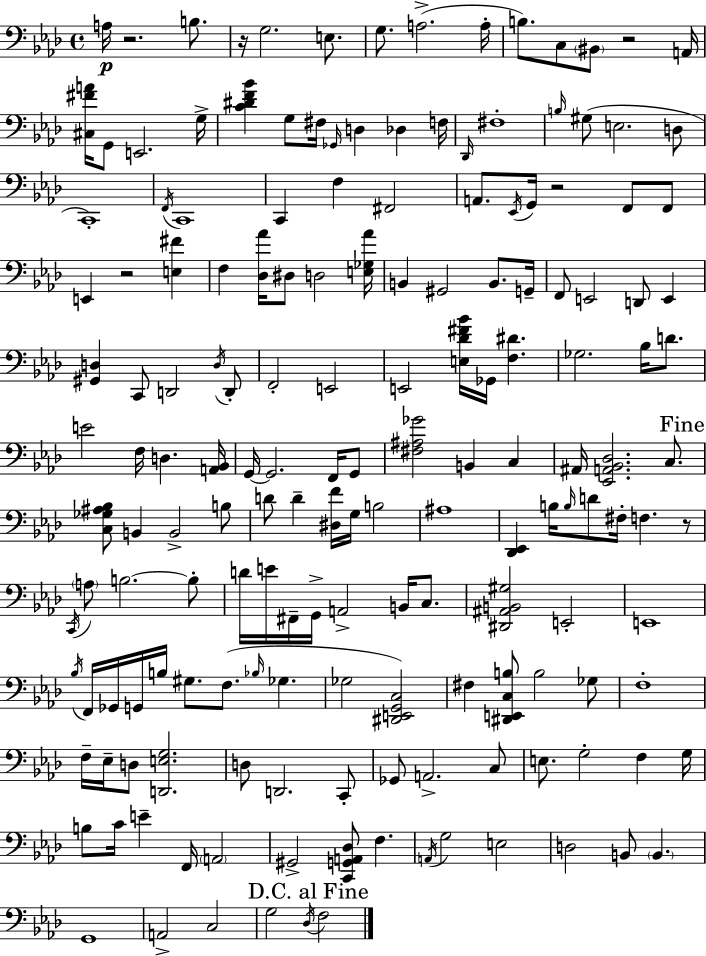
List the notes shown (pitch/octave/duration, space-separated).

A3/s R/h. B3/e. R/s G3/h. E3/e. G3/e. A3/h. A3/s B3/e. C3/e B#2/e R/h A2/s [C#3,F#4,A4]/s G2/e E2/h. G3/s [C4,D#4,F4,Bb4]/q G3/e F#3/s {Gb2/s} D3/q Db3/q F3/s {Db2/s} F#3/w {B3/s} G#3/e E3/h. D3/e C2/w {F2/s} C2/w C2/q F3/q F#2/h A2/e. {Eb2/s} G2/s R/h F2/e F2/e E2/q R/h [E3,F#4]/q F3/q [Db3,Ab4]/s D#3/e D3/h [E3,Gb3,Ab4]/s B2/q G#2/h B2/e. G2/s F2/e E2/h D2/e E2/q [G#2,D3]/q C2/e D2/h {D3/s} D2/e F2/h E2/h E2/h [E3,Db4,F#4,Bb4]/s Gb2/s [F3,D#4]/q. Gb3/h. Bb3/s D4/e. E4/h F3/s D3/q. [A2,Bb2]/s G2/s G2/h. F2/s G2/e [F#3,A#3,Gb4]/h B2/q C3/q A#2/s [Eb2,A2,Bb2,Db3]/h. C3/e. [C3,Gb3,A#3,Bb3]/e B2/q B2/h B3/e D4/e D4/q [D#3,F4]/s G3/s B3/h A#3/w [Db2,Eb2]/q B3/s {B3/s} D4/e F#3/s F3/q. R/e {C2/s} A3/e B3/h. B3/e D4/s E4/s F#2/s G2/s A2/h B2/s C3/e. [D#2,A#2,B2,G#3]/h E2/h E2/w {Bb3/s} F2/s Gb2/s G2/s B3/s G#3/e. F3/e. {Bb3/s} Gb3/q. Gb3/h [D#2,E2,G2,C3]/h F#3/q [D#2,E2,C3,B3]/e B3/h Gb3/e F3/w F3/s Eb3/s D3/e [D2,E3,G3]/h. D3/e D2/h. C2/e Gb2/e A2/h. C3/e E3/e. G3/h F3/q G3/s B3/e C4/s E4/q F2/s A2/h G#2/h [C2,G2,A2,Db3]/e F3/q. {A2/s} G3/h E3/h D3/h B2/e B2/q. G2/w A2/h C3/h G3/h {Db3/s} F3/h